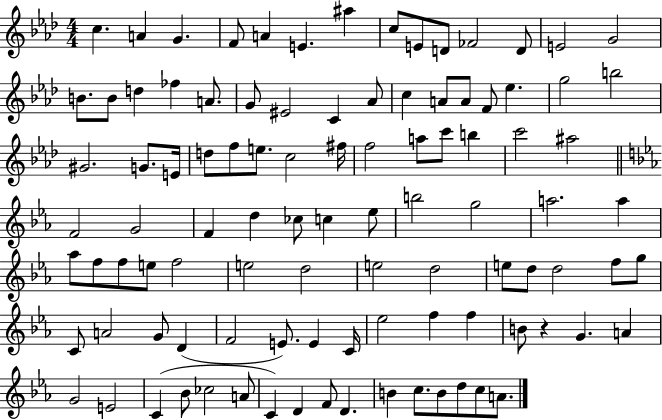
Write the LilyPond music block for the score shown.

{
  \clef treble
  \numericTimeSignature
  \time 4/4
  \key aes \major
  c''4. a'4 g'4. | f'8 a'4 e'4. ais''4 | c''8 e'8 d'8 fes'2 d'8 | e'2 g'2 | \break b'8. b'8 d''4 fes''4 a'8. | g'8 eis'2 c'4 aes'8 | c''4 a'8 a'8 f'8 ees''4. | g''2 b''2 | \break gis'2. g'8. e'16 | d''8 f''8 e''8. c''2 fis''16 | f''2 a''8 c'''8 b''4 | c'''2 ais''2 | \break \bar "||" \break \key c \minor f'2 g'2 | f'4 d''4 ces''8 c''4 ees''8 | b''2 g''2 | a''2. a''4 | \break aes''8 f''8 f''8 e''8 f''2 | e''2 d''2 | e''2 d''2 | e''8 d''8 d''2 f''8 g''8 | \break c'8 a'2 g'8 d'4( | f'2 e'8.) e'4 c'16 | ees''2 f''4 f''4 | b'8 r4 g'4. a'4 | \break g'2 e'2 | c'4( bes'8 ces''2 a'8 | c'4) d'4 f'8 d'4. | b'4 c''8. b'8 d''8 c''8 a'8. | \break \bar "|."
}